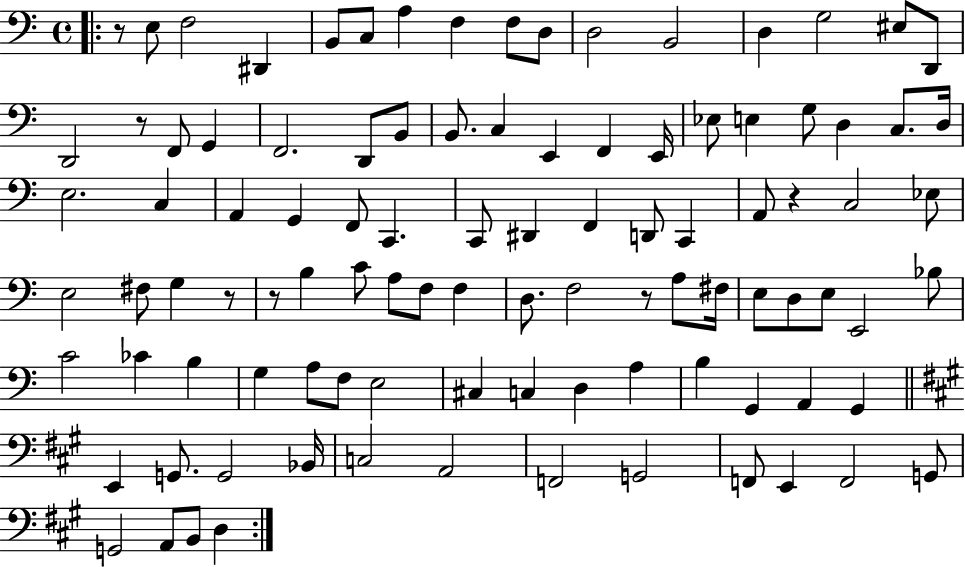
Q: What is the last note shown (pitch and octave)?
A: D3